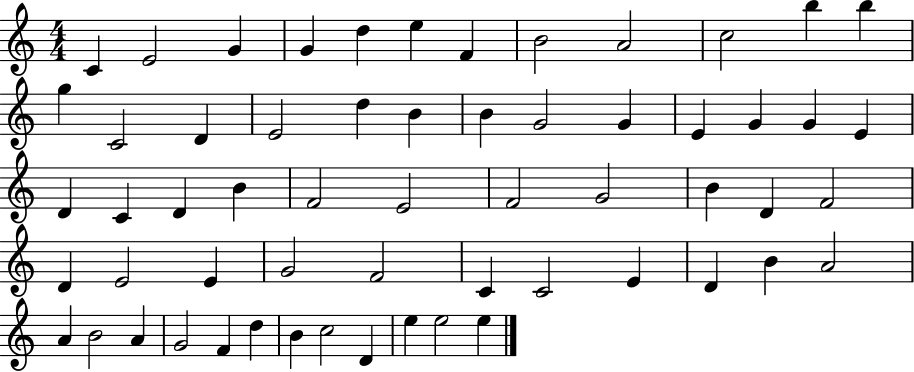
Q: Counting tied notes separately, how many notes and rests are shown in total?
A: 59